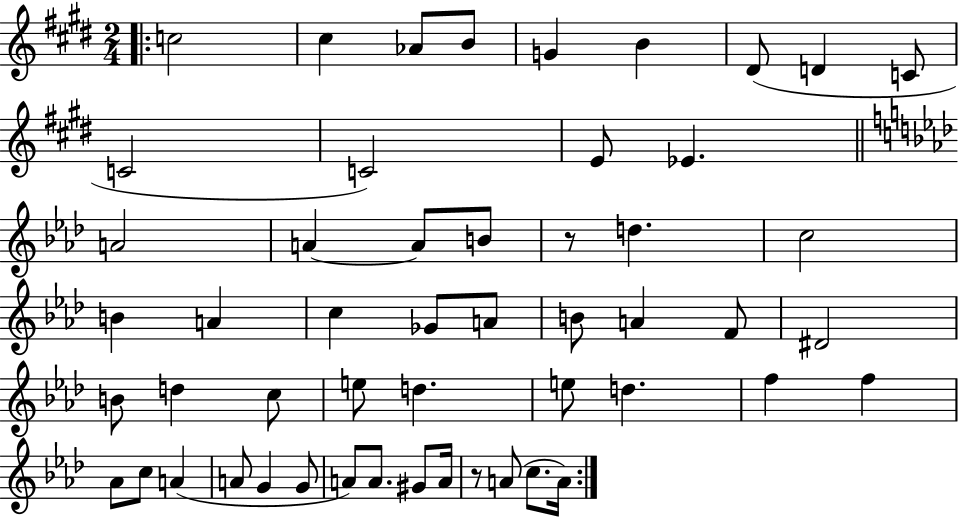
C5/h C#5/q Ab4/e B4/e G4/q B4/q D#4/e D4/q C4/e C4/h C4/h E4/e Eb4/q. A4/h A4/q A4/e B4/e R/e D5/q. C5/h B4/q A4/q C5/q Gb4/e A4/e B4/e A4/q F4/e D#4/h B4/e D5/q C5/e E5/e D5/q. E5/e D5/q. F5/q F5/q Ab4/e C5/e A4/q A4/e G4/q G4/e A4/e A4/e. G#4/e A4/s R/e A4/e C5/e. A4/s